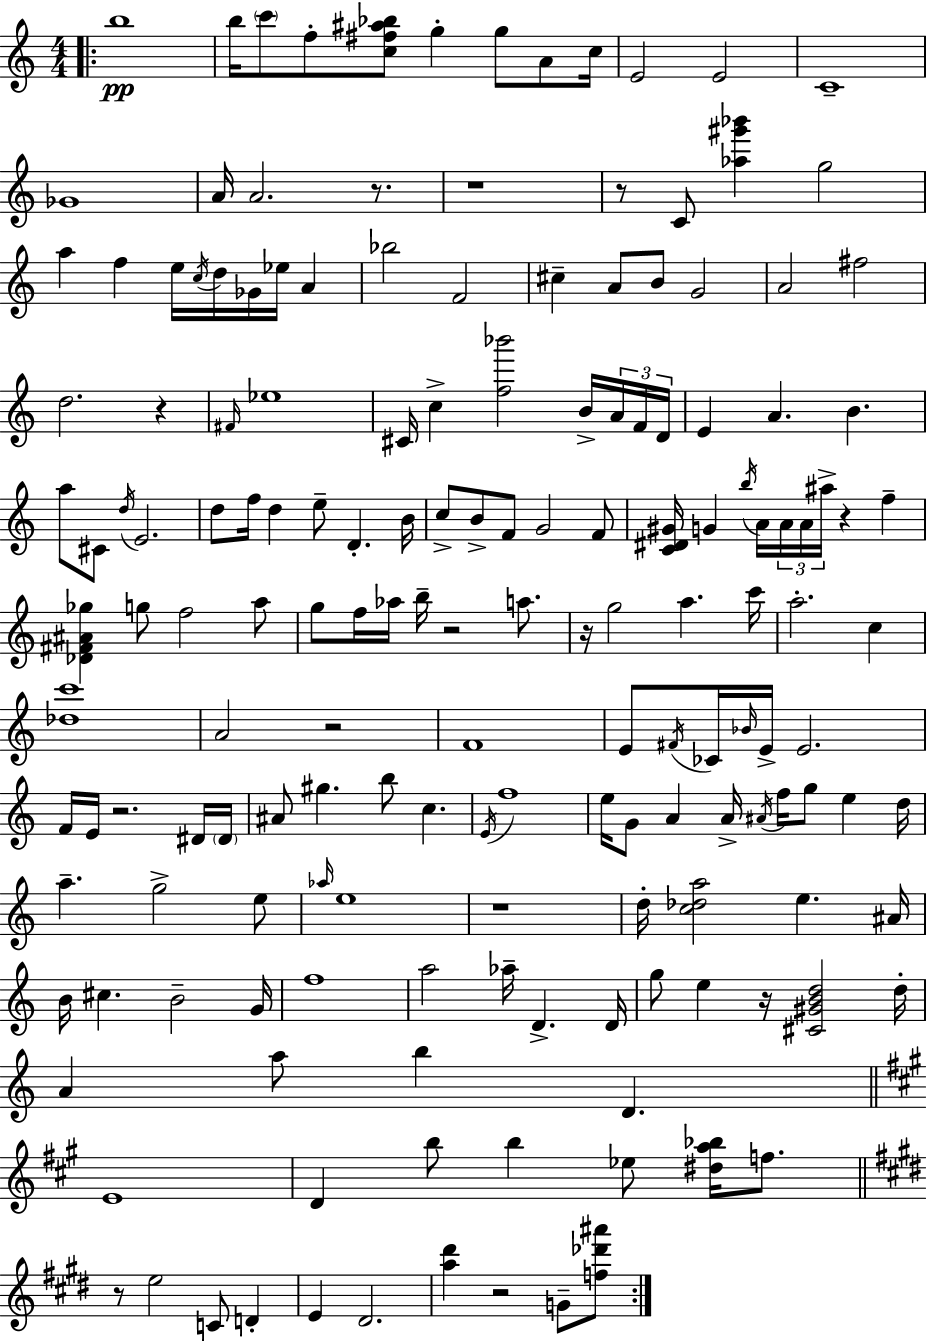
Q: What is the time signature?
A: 4/4